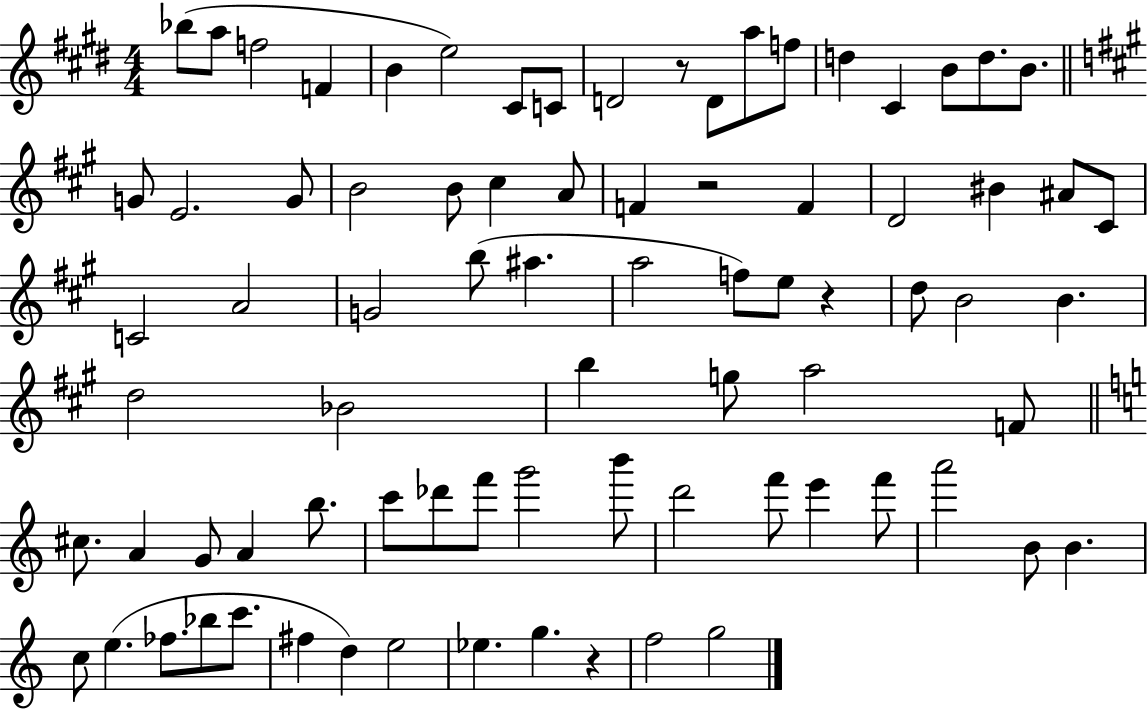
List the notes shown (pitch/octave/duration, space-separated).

Bb5/e A5/e F5/h F4/q B4/q E5/h C#4/e C4/e D4/h R/e D4/e A5/e F5/e D5/q C#4/q B4/e D5/e. B4/e. G4/e E4/h. G4/e B4/h B4/e C#5/q A4/e F4/q R/h F4/q D4/h B#4/q A#4/e C#4/e C4/h A4/h G4/h B5/e A#5/q. A5/h F5/e E5/e R/q D5/e B4/h B4/q. D5/h Bb4/h B5/q G5/e A5/h F4/e C#5/e. A4/q G4/e A4/q B5/e. C6/e Db6/e F6/e G6/h B6/e D6/h F6/e E6/q F6/e A6/h B4/e B4/q. C5/e E5/q. Fb5/e. Bb5/e C6/e. F#5/q D5/q E5/h Eb5/q. G5/q. R/q F5/h G5/h